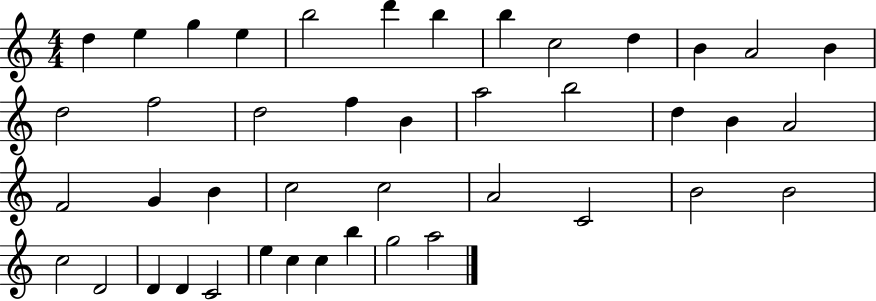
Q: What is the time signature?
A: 4/4